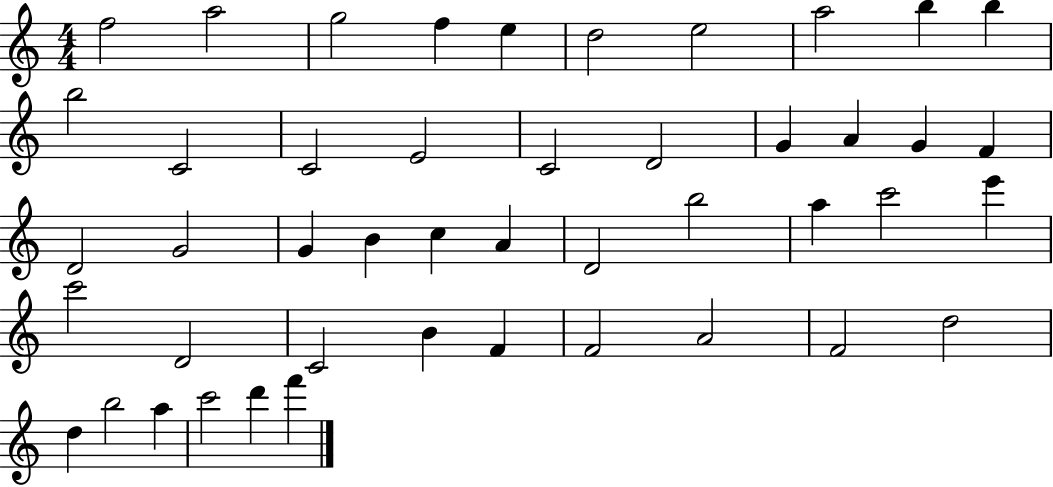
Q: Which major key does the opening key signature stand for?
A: C major